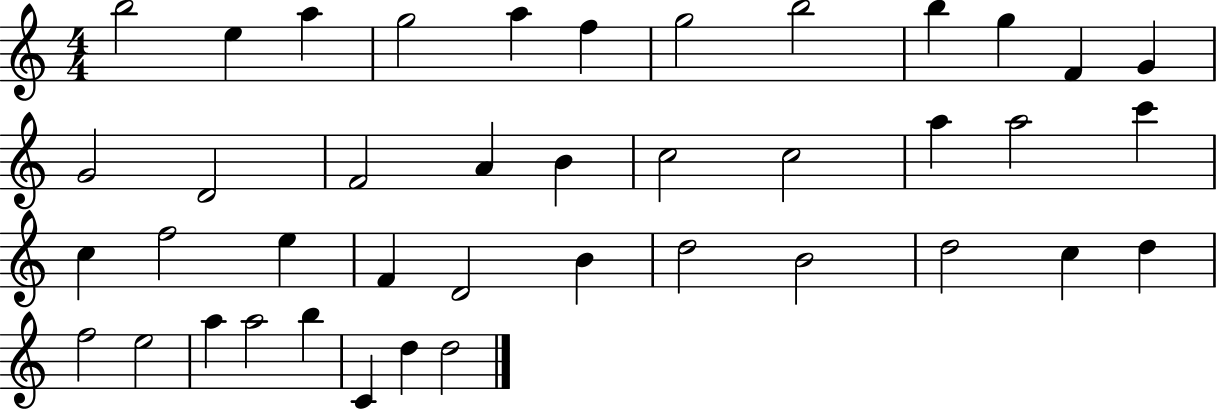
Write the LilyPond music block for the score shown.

{
  \clef treble
  \numericTimeSignature
  \time 4/4
  \key c \major
  b''2 e''4 a''4 | g''2 a''4 f''4 | g''2 b''2 | b''4 g''4 f'4 g'4 | \break g'2 d'2 | f'2 a'4 b'4 | c''2 c''2 | a''4 a''2 c'''4 | \break c''4 f''2 e''4 | f'4 d'2 b'4 | d''2 b'2 | d''2 c''4 d''4 | \break f''2 e''2 | a''4 a''2 b''4 | c'4 d''4 d''2 | \bar "|."
}